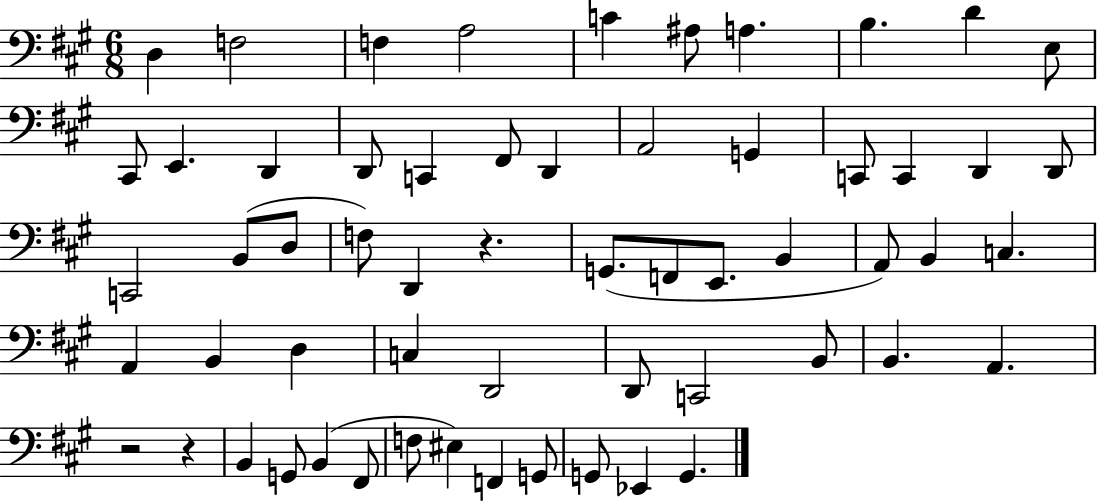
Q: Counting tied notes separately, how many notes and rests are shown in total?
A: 59